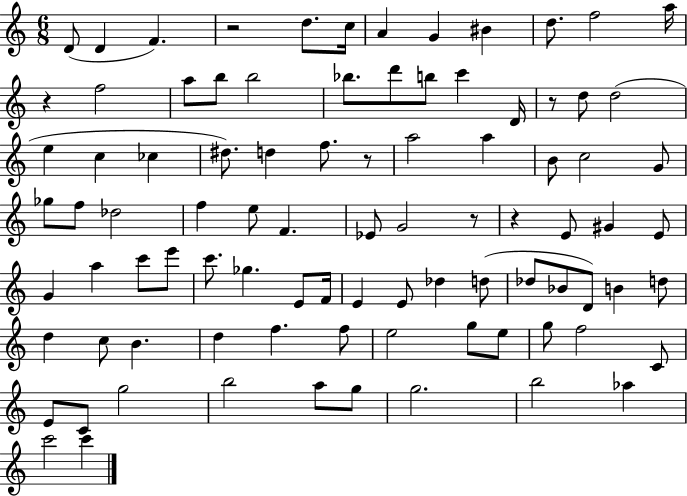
D4/e D4/q F4/q. R/h D5/e. C5/s A4/q G4/q B#4/q D5/e. F5/h A5/s R/q F5/h A5/e B5/e B5/h Bb5/e. D6/e B5/e C6/q D4/s R/e D5/e D5/h E5/q C5/q Cb5/q D#5/e. D5/q F5/e. R/e A5/h A5/q B4/e C5/h G4/e Gb5/e F5/e Db5/h F5/q E5/e F4/q. Eb4/e G4/h R/e R/q E4/e G#4/q E4/e G4/q A5/q C6/e E6/e C6/e. Gb5/q. E4/e F4/s E4/q E4/e Db5/q D5/e Db5/e Bb4/e D4/e B4/q D5/e D5/q C5/e B4/q. D5/q F5/q. F5/e E5/h G5/e E5/e G5/e F5/h C4/e E4/e C4/e G5/h B5/h A5/e G5/e G5/h. B5/h Ab5/q C6/h C6/q